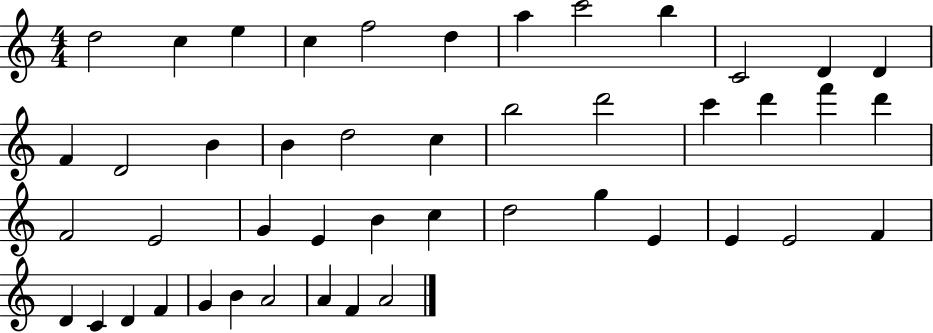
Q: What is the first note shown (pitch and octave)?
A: D5